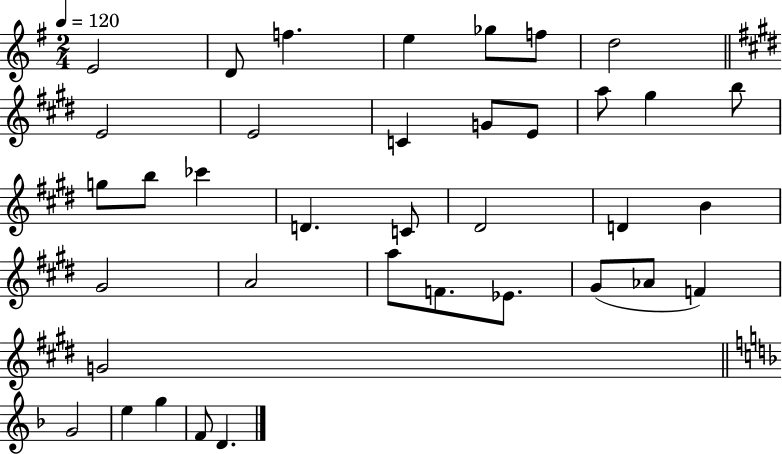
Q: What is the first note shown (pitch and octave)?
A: E4